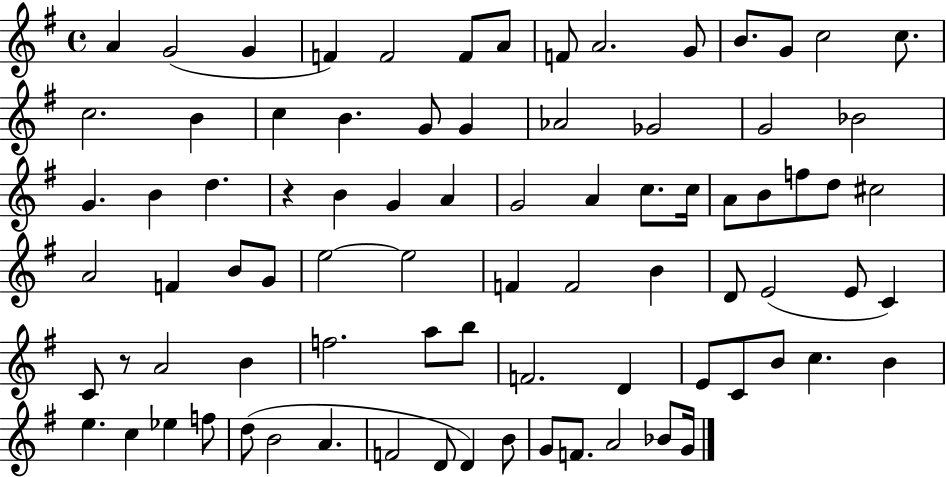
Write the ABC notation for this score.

X:1
T:
M:C
L:1/8
K:G
A2 (G4 G2 | =F2) =F4 =F A | =F A6 G | B3/2 G c4 c3/2 |
c6 B2 | c2 B3 G G2 | _A4 _G4 | G4 _B4 |
G3 B2 d3 | z2 B2 G2 A2 | G4 A2 c3/2 c/2 | A B =f d ^c4 |
A4 =F2 B G | e4- e4 | =F2 =F4 B2 | D (E4 E C2) |
C z A4 B2 | =f6 a b | =F6 D2 | E C B c3 B2 |
e3 c2 _e2 =f | (d B4 A3 | =F4 D D2) B | G =F3/2 A4 _B G/2 |]